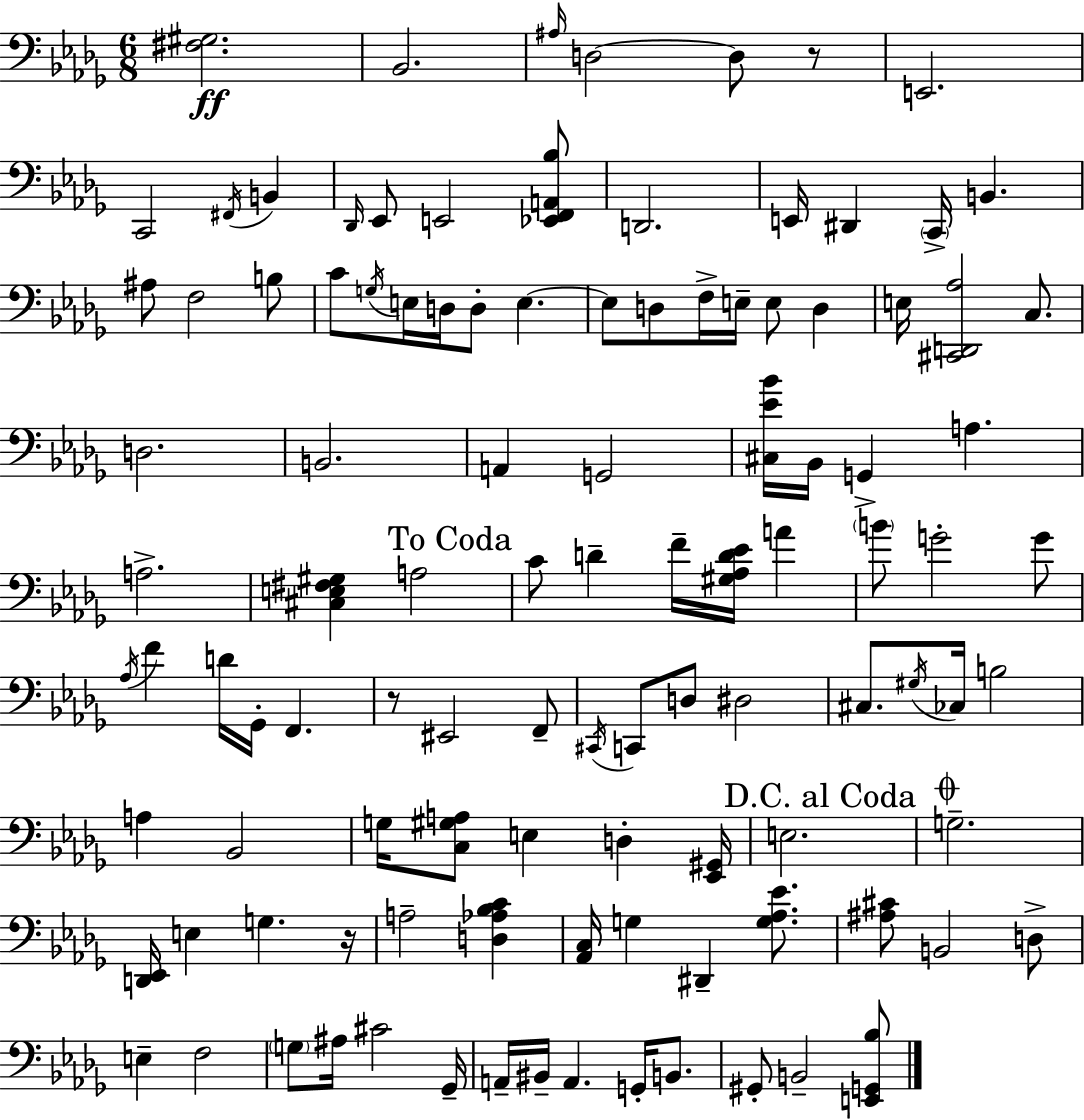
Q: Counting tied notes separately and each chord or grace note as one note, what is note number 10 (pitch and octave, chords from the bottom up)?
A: Db2